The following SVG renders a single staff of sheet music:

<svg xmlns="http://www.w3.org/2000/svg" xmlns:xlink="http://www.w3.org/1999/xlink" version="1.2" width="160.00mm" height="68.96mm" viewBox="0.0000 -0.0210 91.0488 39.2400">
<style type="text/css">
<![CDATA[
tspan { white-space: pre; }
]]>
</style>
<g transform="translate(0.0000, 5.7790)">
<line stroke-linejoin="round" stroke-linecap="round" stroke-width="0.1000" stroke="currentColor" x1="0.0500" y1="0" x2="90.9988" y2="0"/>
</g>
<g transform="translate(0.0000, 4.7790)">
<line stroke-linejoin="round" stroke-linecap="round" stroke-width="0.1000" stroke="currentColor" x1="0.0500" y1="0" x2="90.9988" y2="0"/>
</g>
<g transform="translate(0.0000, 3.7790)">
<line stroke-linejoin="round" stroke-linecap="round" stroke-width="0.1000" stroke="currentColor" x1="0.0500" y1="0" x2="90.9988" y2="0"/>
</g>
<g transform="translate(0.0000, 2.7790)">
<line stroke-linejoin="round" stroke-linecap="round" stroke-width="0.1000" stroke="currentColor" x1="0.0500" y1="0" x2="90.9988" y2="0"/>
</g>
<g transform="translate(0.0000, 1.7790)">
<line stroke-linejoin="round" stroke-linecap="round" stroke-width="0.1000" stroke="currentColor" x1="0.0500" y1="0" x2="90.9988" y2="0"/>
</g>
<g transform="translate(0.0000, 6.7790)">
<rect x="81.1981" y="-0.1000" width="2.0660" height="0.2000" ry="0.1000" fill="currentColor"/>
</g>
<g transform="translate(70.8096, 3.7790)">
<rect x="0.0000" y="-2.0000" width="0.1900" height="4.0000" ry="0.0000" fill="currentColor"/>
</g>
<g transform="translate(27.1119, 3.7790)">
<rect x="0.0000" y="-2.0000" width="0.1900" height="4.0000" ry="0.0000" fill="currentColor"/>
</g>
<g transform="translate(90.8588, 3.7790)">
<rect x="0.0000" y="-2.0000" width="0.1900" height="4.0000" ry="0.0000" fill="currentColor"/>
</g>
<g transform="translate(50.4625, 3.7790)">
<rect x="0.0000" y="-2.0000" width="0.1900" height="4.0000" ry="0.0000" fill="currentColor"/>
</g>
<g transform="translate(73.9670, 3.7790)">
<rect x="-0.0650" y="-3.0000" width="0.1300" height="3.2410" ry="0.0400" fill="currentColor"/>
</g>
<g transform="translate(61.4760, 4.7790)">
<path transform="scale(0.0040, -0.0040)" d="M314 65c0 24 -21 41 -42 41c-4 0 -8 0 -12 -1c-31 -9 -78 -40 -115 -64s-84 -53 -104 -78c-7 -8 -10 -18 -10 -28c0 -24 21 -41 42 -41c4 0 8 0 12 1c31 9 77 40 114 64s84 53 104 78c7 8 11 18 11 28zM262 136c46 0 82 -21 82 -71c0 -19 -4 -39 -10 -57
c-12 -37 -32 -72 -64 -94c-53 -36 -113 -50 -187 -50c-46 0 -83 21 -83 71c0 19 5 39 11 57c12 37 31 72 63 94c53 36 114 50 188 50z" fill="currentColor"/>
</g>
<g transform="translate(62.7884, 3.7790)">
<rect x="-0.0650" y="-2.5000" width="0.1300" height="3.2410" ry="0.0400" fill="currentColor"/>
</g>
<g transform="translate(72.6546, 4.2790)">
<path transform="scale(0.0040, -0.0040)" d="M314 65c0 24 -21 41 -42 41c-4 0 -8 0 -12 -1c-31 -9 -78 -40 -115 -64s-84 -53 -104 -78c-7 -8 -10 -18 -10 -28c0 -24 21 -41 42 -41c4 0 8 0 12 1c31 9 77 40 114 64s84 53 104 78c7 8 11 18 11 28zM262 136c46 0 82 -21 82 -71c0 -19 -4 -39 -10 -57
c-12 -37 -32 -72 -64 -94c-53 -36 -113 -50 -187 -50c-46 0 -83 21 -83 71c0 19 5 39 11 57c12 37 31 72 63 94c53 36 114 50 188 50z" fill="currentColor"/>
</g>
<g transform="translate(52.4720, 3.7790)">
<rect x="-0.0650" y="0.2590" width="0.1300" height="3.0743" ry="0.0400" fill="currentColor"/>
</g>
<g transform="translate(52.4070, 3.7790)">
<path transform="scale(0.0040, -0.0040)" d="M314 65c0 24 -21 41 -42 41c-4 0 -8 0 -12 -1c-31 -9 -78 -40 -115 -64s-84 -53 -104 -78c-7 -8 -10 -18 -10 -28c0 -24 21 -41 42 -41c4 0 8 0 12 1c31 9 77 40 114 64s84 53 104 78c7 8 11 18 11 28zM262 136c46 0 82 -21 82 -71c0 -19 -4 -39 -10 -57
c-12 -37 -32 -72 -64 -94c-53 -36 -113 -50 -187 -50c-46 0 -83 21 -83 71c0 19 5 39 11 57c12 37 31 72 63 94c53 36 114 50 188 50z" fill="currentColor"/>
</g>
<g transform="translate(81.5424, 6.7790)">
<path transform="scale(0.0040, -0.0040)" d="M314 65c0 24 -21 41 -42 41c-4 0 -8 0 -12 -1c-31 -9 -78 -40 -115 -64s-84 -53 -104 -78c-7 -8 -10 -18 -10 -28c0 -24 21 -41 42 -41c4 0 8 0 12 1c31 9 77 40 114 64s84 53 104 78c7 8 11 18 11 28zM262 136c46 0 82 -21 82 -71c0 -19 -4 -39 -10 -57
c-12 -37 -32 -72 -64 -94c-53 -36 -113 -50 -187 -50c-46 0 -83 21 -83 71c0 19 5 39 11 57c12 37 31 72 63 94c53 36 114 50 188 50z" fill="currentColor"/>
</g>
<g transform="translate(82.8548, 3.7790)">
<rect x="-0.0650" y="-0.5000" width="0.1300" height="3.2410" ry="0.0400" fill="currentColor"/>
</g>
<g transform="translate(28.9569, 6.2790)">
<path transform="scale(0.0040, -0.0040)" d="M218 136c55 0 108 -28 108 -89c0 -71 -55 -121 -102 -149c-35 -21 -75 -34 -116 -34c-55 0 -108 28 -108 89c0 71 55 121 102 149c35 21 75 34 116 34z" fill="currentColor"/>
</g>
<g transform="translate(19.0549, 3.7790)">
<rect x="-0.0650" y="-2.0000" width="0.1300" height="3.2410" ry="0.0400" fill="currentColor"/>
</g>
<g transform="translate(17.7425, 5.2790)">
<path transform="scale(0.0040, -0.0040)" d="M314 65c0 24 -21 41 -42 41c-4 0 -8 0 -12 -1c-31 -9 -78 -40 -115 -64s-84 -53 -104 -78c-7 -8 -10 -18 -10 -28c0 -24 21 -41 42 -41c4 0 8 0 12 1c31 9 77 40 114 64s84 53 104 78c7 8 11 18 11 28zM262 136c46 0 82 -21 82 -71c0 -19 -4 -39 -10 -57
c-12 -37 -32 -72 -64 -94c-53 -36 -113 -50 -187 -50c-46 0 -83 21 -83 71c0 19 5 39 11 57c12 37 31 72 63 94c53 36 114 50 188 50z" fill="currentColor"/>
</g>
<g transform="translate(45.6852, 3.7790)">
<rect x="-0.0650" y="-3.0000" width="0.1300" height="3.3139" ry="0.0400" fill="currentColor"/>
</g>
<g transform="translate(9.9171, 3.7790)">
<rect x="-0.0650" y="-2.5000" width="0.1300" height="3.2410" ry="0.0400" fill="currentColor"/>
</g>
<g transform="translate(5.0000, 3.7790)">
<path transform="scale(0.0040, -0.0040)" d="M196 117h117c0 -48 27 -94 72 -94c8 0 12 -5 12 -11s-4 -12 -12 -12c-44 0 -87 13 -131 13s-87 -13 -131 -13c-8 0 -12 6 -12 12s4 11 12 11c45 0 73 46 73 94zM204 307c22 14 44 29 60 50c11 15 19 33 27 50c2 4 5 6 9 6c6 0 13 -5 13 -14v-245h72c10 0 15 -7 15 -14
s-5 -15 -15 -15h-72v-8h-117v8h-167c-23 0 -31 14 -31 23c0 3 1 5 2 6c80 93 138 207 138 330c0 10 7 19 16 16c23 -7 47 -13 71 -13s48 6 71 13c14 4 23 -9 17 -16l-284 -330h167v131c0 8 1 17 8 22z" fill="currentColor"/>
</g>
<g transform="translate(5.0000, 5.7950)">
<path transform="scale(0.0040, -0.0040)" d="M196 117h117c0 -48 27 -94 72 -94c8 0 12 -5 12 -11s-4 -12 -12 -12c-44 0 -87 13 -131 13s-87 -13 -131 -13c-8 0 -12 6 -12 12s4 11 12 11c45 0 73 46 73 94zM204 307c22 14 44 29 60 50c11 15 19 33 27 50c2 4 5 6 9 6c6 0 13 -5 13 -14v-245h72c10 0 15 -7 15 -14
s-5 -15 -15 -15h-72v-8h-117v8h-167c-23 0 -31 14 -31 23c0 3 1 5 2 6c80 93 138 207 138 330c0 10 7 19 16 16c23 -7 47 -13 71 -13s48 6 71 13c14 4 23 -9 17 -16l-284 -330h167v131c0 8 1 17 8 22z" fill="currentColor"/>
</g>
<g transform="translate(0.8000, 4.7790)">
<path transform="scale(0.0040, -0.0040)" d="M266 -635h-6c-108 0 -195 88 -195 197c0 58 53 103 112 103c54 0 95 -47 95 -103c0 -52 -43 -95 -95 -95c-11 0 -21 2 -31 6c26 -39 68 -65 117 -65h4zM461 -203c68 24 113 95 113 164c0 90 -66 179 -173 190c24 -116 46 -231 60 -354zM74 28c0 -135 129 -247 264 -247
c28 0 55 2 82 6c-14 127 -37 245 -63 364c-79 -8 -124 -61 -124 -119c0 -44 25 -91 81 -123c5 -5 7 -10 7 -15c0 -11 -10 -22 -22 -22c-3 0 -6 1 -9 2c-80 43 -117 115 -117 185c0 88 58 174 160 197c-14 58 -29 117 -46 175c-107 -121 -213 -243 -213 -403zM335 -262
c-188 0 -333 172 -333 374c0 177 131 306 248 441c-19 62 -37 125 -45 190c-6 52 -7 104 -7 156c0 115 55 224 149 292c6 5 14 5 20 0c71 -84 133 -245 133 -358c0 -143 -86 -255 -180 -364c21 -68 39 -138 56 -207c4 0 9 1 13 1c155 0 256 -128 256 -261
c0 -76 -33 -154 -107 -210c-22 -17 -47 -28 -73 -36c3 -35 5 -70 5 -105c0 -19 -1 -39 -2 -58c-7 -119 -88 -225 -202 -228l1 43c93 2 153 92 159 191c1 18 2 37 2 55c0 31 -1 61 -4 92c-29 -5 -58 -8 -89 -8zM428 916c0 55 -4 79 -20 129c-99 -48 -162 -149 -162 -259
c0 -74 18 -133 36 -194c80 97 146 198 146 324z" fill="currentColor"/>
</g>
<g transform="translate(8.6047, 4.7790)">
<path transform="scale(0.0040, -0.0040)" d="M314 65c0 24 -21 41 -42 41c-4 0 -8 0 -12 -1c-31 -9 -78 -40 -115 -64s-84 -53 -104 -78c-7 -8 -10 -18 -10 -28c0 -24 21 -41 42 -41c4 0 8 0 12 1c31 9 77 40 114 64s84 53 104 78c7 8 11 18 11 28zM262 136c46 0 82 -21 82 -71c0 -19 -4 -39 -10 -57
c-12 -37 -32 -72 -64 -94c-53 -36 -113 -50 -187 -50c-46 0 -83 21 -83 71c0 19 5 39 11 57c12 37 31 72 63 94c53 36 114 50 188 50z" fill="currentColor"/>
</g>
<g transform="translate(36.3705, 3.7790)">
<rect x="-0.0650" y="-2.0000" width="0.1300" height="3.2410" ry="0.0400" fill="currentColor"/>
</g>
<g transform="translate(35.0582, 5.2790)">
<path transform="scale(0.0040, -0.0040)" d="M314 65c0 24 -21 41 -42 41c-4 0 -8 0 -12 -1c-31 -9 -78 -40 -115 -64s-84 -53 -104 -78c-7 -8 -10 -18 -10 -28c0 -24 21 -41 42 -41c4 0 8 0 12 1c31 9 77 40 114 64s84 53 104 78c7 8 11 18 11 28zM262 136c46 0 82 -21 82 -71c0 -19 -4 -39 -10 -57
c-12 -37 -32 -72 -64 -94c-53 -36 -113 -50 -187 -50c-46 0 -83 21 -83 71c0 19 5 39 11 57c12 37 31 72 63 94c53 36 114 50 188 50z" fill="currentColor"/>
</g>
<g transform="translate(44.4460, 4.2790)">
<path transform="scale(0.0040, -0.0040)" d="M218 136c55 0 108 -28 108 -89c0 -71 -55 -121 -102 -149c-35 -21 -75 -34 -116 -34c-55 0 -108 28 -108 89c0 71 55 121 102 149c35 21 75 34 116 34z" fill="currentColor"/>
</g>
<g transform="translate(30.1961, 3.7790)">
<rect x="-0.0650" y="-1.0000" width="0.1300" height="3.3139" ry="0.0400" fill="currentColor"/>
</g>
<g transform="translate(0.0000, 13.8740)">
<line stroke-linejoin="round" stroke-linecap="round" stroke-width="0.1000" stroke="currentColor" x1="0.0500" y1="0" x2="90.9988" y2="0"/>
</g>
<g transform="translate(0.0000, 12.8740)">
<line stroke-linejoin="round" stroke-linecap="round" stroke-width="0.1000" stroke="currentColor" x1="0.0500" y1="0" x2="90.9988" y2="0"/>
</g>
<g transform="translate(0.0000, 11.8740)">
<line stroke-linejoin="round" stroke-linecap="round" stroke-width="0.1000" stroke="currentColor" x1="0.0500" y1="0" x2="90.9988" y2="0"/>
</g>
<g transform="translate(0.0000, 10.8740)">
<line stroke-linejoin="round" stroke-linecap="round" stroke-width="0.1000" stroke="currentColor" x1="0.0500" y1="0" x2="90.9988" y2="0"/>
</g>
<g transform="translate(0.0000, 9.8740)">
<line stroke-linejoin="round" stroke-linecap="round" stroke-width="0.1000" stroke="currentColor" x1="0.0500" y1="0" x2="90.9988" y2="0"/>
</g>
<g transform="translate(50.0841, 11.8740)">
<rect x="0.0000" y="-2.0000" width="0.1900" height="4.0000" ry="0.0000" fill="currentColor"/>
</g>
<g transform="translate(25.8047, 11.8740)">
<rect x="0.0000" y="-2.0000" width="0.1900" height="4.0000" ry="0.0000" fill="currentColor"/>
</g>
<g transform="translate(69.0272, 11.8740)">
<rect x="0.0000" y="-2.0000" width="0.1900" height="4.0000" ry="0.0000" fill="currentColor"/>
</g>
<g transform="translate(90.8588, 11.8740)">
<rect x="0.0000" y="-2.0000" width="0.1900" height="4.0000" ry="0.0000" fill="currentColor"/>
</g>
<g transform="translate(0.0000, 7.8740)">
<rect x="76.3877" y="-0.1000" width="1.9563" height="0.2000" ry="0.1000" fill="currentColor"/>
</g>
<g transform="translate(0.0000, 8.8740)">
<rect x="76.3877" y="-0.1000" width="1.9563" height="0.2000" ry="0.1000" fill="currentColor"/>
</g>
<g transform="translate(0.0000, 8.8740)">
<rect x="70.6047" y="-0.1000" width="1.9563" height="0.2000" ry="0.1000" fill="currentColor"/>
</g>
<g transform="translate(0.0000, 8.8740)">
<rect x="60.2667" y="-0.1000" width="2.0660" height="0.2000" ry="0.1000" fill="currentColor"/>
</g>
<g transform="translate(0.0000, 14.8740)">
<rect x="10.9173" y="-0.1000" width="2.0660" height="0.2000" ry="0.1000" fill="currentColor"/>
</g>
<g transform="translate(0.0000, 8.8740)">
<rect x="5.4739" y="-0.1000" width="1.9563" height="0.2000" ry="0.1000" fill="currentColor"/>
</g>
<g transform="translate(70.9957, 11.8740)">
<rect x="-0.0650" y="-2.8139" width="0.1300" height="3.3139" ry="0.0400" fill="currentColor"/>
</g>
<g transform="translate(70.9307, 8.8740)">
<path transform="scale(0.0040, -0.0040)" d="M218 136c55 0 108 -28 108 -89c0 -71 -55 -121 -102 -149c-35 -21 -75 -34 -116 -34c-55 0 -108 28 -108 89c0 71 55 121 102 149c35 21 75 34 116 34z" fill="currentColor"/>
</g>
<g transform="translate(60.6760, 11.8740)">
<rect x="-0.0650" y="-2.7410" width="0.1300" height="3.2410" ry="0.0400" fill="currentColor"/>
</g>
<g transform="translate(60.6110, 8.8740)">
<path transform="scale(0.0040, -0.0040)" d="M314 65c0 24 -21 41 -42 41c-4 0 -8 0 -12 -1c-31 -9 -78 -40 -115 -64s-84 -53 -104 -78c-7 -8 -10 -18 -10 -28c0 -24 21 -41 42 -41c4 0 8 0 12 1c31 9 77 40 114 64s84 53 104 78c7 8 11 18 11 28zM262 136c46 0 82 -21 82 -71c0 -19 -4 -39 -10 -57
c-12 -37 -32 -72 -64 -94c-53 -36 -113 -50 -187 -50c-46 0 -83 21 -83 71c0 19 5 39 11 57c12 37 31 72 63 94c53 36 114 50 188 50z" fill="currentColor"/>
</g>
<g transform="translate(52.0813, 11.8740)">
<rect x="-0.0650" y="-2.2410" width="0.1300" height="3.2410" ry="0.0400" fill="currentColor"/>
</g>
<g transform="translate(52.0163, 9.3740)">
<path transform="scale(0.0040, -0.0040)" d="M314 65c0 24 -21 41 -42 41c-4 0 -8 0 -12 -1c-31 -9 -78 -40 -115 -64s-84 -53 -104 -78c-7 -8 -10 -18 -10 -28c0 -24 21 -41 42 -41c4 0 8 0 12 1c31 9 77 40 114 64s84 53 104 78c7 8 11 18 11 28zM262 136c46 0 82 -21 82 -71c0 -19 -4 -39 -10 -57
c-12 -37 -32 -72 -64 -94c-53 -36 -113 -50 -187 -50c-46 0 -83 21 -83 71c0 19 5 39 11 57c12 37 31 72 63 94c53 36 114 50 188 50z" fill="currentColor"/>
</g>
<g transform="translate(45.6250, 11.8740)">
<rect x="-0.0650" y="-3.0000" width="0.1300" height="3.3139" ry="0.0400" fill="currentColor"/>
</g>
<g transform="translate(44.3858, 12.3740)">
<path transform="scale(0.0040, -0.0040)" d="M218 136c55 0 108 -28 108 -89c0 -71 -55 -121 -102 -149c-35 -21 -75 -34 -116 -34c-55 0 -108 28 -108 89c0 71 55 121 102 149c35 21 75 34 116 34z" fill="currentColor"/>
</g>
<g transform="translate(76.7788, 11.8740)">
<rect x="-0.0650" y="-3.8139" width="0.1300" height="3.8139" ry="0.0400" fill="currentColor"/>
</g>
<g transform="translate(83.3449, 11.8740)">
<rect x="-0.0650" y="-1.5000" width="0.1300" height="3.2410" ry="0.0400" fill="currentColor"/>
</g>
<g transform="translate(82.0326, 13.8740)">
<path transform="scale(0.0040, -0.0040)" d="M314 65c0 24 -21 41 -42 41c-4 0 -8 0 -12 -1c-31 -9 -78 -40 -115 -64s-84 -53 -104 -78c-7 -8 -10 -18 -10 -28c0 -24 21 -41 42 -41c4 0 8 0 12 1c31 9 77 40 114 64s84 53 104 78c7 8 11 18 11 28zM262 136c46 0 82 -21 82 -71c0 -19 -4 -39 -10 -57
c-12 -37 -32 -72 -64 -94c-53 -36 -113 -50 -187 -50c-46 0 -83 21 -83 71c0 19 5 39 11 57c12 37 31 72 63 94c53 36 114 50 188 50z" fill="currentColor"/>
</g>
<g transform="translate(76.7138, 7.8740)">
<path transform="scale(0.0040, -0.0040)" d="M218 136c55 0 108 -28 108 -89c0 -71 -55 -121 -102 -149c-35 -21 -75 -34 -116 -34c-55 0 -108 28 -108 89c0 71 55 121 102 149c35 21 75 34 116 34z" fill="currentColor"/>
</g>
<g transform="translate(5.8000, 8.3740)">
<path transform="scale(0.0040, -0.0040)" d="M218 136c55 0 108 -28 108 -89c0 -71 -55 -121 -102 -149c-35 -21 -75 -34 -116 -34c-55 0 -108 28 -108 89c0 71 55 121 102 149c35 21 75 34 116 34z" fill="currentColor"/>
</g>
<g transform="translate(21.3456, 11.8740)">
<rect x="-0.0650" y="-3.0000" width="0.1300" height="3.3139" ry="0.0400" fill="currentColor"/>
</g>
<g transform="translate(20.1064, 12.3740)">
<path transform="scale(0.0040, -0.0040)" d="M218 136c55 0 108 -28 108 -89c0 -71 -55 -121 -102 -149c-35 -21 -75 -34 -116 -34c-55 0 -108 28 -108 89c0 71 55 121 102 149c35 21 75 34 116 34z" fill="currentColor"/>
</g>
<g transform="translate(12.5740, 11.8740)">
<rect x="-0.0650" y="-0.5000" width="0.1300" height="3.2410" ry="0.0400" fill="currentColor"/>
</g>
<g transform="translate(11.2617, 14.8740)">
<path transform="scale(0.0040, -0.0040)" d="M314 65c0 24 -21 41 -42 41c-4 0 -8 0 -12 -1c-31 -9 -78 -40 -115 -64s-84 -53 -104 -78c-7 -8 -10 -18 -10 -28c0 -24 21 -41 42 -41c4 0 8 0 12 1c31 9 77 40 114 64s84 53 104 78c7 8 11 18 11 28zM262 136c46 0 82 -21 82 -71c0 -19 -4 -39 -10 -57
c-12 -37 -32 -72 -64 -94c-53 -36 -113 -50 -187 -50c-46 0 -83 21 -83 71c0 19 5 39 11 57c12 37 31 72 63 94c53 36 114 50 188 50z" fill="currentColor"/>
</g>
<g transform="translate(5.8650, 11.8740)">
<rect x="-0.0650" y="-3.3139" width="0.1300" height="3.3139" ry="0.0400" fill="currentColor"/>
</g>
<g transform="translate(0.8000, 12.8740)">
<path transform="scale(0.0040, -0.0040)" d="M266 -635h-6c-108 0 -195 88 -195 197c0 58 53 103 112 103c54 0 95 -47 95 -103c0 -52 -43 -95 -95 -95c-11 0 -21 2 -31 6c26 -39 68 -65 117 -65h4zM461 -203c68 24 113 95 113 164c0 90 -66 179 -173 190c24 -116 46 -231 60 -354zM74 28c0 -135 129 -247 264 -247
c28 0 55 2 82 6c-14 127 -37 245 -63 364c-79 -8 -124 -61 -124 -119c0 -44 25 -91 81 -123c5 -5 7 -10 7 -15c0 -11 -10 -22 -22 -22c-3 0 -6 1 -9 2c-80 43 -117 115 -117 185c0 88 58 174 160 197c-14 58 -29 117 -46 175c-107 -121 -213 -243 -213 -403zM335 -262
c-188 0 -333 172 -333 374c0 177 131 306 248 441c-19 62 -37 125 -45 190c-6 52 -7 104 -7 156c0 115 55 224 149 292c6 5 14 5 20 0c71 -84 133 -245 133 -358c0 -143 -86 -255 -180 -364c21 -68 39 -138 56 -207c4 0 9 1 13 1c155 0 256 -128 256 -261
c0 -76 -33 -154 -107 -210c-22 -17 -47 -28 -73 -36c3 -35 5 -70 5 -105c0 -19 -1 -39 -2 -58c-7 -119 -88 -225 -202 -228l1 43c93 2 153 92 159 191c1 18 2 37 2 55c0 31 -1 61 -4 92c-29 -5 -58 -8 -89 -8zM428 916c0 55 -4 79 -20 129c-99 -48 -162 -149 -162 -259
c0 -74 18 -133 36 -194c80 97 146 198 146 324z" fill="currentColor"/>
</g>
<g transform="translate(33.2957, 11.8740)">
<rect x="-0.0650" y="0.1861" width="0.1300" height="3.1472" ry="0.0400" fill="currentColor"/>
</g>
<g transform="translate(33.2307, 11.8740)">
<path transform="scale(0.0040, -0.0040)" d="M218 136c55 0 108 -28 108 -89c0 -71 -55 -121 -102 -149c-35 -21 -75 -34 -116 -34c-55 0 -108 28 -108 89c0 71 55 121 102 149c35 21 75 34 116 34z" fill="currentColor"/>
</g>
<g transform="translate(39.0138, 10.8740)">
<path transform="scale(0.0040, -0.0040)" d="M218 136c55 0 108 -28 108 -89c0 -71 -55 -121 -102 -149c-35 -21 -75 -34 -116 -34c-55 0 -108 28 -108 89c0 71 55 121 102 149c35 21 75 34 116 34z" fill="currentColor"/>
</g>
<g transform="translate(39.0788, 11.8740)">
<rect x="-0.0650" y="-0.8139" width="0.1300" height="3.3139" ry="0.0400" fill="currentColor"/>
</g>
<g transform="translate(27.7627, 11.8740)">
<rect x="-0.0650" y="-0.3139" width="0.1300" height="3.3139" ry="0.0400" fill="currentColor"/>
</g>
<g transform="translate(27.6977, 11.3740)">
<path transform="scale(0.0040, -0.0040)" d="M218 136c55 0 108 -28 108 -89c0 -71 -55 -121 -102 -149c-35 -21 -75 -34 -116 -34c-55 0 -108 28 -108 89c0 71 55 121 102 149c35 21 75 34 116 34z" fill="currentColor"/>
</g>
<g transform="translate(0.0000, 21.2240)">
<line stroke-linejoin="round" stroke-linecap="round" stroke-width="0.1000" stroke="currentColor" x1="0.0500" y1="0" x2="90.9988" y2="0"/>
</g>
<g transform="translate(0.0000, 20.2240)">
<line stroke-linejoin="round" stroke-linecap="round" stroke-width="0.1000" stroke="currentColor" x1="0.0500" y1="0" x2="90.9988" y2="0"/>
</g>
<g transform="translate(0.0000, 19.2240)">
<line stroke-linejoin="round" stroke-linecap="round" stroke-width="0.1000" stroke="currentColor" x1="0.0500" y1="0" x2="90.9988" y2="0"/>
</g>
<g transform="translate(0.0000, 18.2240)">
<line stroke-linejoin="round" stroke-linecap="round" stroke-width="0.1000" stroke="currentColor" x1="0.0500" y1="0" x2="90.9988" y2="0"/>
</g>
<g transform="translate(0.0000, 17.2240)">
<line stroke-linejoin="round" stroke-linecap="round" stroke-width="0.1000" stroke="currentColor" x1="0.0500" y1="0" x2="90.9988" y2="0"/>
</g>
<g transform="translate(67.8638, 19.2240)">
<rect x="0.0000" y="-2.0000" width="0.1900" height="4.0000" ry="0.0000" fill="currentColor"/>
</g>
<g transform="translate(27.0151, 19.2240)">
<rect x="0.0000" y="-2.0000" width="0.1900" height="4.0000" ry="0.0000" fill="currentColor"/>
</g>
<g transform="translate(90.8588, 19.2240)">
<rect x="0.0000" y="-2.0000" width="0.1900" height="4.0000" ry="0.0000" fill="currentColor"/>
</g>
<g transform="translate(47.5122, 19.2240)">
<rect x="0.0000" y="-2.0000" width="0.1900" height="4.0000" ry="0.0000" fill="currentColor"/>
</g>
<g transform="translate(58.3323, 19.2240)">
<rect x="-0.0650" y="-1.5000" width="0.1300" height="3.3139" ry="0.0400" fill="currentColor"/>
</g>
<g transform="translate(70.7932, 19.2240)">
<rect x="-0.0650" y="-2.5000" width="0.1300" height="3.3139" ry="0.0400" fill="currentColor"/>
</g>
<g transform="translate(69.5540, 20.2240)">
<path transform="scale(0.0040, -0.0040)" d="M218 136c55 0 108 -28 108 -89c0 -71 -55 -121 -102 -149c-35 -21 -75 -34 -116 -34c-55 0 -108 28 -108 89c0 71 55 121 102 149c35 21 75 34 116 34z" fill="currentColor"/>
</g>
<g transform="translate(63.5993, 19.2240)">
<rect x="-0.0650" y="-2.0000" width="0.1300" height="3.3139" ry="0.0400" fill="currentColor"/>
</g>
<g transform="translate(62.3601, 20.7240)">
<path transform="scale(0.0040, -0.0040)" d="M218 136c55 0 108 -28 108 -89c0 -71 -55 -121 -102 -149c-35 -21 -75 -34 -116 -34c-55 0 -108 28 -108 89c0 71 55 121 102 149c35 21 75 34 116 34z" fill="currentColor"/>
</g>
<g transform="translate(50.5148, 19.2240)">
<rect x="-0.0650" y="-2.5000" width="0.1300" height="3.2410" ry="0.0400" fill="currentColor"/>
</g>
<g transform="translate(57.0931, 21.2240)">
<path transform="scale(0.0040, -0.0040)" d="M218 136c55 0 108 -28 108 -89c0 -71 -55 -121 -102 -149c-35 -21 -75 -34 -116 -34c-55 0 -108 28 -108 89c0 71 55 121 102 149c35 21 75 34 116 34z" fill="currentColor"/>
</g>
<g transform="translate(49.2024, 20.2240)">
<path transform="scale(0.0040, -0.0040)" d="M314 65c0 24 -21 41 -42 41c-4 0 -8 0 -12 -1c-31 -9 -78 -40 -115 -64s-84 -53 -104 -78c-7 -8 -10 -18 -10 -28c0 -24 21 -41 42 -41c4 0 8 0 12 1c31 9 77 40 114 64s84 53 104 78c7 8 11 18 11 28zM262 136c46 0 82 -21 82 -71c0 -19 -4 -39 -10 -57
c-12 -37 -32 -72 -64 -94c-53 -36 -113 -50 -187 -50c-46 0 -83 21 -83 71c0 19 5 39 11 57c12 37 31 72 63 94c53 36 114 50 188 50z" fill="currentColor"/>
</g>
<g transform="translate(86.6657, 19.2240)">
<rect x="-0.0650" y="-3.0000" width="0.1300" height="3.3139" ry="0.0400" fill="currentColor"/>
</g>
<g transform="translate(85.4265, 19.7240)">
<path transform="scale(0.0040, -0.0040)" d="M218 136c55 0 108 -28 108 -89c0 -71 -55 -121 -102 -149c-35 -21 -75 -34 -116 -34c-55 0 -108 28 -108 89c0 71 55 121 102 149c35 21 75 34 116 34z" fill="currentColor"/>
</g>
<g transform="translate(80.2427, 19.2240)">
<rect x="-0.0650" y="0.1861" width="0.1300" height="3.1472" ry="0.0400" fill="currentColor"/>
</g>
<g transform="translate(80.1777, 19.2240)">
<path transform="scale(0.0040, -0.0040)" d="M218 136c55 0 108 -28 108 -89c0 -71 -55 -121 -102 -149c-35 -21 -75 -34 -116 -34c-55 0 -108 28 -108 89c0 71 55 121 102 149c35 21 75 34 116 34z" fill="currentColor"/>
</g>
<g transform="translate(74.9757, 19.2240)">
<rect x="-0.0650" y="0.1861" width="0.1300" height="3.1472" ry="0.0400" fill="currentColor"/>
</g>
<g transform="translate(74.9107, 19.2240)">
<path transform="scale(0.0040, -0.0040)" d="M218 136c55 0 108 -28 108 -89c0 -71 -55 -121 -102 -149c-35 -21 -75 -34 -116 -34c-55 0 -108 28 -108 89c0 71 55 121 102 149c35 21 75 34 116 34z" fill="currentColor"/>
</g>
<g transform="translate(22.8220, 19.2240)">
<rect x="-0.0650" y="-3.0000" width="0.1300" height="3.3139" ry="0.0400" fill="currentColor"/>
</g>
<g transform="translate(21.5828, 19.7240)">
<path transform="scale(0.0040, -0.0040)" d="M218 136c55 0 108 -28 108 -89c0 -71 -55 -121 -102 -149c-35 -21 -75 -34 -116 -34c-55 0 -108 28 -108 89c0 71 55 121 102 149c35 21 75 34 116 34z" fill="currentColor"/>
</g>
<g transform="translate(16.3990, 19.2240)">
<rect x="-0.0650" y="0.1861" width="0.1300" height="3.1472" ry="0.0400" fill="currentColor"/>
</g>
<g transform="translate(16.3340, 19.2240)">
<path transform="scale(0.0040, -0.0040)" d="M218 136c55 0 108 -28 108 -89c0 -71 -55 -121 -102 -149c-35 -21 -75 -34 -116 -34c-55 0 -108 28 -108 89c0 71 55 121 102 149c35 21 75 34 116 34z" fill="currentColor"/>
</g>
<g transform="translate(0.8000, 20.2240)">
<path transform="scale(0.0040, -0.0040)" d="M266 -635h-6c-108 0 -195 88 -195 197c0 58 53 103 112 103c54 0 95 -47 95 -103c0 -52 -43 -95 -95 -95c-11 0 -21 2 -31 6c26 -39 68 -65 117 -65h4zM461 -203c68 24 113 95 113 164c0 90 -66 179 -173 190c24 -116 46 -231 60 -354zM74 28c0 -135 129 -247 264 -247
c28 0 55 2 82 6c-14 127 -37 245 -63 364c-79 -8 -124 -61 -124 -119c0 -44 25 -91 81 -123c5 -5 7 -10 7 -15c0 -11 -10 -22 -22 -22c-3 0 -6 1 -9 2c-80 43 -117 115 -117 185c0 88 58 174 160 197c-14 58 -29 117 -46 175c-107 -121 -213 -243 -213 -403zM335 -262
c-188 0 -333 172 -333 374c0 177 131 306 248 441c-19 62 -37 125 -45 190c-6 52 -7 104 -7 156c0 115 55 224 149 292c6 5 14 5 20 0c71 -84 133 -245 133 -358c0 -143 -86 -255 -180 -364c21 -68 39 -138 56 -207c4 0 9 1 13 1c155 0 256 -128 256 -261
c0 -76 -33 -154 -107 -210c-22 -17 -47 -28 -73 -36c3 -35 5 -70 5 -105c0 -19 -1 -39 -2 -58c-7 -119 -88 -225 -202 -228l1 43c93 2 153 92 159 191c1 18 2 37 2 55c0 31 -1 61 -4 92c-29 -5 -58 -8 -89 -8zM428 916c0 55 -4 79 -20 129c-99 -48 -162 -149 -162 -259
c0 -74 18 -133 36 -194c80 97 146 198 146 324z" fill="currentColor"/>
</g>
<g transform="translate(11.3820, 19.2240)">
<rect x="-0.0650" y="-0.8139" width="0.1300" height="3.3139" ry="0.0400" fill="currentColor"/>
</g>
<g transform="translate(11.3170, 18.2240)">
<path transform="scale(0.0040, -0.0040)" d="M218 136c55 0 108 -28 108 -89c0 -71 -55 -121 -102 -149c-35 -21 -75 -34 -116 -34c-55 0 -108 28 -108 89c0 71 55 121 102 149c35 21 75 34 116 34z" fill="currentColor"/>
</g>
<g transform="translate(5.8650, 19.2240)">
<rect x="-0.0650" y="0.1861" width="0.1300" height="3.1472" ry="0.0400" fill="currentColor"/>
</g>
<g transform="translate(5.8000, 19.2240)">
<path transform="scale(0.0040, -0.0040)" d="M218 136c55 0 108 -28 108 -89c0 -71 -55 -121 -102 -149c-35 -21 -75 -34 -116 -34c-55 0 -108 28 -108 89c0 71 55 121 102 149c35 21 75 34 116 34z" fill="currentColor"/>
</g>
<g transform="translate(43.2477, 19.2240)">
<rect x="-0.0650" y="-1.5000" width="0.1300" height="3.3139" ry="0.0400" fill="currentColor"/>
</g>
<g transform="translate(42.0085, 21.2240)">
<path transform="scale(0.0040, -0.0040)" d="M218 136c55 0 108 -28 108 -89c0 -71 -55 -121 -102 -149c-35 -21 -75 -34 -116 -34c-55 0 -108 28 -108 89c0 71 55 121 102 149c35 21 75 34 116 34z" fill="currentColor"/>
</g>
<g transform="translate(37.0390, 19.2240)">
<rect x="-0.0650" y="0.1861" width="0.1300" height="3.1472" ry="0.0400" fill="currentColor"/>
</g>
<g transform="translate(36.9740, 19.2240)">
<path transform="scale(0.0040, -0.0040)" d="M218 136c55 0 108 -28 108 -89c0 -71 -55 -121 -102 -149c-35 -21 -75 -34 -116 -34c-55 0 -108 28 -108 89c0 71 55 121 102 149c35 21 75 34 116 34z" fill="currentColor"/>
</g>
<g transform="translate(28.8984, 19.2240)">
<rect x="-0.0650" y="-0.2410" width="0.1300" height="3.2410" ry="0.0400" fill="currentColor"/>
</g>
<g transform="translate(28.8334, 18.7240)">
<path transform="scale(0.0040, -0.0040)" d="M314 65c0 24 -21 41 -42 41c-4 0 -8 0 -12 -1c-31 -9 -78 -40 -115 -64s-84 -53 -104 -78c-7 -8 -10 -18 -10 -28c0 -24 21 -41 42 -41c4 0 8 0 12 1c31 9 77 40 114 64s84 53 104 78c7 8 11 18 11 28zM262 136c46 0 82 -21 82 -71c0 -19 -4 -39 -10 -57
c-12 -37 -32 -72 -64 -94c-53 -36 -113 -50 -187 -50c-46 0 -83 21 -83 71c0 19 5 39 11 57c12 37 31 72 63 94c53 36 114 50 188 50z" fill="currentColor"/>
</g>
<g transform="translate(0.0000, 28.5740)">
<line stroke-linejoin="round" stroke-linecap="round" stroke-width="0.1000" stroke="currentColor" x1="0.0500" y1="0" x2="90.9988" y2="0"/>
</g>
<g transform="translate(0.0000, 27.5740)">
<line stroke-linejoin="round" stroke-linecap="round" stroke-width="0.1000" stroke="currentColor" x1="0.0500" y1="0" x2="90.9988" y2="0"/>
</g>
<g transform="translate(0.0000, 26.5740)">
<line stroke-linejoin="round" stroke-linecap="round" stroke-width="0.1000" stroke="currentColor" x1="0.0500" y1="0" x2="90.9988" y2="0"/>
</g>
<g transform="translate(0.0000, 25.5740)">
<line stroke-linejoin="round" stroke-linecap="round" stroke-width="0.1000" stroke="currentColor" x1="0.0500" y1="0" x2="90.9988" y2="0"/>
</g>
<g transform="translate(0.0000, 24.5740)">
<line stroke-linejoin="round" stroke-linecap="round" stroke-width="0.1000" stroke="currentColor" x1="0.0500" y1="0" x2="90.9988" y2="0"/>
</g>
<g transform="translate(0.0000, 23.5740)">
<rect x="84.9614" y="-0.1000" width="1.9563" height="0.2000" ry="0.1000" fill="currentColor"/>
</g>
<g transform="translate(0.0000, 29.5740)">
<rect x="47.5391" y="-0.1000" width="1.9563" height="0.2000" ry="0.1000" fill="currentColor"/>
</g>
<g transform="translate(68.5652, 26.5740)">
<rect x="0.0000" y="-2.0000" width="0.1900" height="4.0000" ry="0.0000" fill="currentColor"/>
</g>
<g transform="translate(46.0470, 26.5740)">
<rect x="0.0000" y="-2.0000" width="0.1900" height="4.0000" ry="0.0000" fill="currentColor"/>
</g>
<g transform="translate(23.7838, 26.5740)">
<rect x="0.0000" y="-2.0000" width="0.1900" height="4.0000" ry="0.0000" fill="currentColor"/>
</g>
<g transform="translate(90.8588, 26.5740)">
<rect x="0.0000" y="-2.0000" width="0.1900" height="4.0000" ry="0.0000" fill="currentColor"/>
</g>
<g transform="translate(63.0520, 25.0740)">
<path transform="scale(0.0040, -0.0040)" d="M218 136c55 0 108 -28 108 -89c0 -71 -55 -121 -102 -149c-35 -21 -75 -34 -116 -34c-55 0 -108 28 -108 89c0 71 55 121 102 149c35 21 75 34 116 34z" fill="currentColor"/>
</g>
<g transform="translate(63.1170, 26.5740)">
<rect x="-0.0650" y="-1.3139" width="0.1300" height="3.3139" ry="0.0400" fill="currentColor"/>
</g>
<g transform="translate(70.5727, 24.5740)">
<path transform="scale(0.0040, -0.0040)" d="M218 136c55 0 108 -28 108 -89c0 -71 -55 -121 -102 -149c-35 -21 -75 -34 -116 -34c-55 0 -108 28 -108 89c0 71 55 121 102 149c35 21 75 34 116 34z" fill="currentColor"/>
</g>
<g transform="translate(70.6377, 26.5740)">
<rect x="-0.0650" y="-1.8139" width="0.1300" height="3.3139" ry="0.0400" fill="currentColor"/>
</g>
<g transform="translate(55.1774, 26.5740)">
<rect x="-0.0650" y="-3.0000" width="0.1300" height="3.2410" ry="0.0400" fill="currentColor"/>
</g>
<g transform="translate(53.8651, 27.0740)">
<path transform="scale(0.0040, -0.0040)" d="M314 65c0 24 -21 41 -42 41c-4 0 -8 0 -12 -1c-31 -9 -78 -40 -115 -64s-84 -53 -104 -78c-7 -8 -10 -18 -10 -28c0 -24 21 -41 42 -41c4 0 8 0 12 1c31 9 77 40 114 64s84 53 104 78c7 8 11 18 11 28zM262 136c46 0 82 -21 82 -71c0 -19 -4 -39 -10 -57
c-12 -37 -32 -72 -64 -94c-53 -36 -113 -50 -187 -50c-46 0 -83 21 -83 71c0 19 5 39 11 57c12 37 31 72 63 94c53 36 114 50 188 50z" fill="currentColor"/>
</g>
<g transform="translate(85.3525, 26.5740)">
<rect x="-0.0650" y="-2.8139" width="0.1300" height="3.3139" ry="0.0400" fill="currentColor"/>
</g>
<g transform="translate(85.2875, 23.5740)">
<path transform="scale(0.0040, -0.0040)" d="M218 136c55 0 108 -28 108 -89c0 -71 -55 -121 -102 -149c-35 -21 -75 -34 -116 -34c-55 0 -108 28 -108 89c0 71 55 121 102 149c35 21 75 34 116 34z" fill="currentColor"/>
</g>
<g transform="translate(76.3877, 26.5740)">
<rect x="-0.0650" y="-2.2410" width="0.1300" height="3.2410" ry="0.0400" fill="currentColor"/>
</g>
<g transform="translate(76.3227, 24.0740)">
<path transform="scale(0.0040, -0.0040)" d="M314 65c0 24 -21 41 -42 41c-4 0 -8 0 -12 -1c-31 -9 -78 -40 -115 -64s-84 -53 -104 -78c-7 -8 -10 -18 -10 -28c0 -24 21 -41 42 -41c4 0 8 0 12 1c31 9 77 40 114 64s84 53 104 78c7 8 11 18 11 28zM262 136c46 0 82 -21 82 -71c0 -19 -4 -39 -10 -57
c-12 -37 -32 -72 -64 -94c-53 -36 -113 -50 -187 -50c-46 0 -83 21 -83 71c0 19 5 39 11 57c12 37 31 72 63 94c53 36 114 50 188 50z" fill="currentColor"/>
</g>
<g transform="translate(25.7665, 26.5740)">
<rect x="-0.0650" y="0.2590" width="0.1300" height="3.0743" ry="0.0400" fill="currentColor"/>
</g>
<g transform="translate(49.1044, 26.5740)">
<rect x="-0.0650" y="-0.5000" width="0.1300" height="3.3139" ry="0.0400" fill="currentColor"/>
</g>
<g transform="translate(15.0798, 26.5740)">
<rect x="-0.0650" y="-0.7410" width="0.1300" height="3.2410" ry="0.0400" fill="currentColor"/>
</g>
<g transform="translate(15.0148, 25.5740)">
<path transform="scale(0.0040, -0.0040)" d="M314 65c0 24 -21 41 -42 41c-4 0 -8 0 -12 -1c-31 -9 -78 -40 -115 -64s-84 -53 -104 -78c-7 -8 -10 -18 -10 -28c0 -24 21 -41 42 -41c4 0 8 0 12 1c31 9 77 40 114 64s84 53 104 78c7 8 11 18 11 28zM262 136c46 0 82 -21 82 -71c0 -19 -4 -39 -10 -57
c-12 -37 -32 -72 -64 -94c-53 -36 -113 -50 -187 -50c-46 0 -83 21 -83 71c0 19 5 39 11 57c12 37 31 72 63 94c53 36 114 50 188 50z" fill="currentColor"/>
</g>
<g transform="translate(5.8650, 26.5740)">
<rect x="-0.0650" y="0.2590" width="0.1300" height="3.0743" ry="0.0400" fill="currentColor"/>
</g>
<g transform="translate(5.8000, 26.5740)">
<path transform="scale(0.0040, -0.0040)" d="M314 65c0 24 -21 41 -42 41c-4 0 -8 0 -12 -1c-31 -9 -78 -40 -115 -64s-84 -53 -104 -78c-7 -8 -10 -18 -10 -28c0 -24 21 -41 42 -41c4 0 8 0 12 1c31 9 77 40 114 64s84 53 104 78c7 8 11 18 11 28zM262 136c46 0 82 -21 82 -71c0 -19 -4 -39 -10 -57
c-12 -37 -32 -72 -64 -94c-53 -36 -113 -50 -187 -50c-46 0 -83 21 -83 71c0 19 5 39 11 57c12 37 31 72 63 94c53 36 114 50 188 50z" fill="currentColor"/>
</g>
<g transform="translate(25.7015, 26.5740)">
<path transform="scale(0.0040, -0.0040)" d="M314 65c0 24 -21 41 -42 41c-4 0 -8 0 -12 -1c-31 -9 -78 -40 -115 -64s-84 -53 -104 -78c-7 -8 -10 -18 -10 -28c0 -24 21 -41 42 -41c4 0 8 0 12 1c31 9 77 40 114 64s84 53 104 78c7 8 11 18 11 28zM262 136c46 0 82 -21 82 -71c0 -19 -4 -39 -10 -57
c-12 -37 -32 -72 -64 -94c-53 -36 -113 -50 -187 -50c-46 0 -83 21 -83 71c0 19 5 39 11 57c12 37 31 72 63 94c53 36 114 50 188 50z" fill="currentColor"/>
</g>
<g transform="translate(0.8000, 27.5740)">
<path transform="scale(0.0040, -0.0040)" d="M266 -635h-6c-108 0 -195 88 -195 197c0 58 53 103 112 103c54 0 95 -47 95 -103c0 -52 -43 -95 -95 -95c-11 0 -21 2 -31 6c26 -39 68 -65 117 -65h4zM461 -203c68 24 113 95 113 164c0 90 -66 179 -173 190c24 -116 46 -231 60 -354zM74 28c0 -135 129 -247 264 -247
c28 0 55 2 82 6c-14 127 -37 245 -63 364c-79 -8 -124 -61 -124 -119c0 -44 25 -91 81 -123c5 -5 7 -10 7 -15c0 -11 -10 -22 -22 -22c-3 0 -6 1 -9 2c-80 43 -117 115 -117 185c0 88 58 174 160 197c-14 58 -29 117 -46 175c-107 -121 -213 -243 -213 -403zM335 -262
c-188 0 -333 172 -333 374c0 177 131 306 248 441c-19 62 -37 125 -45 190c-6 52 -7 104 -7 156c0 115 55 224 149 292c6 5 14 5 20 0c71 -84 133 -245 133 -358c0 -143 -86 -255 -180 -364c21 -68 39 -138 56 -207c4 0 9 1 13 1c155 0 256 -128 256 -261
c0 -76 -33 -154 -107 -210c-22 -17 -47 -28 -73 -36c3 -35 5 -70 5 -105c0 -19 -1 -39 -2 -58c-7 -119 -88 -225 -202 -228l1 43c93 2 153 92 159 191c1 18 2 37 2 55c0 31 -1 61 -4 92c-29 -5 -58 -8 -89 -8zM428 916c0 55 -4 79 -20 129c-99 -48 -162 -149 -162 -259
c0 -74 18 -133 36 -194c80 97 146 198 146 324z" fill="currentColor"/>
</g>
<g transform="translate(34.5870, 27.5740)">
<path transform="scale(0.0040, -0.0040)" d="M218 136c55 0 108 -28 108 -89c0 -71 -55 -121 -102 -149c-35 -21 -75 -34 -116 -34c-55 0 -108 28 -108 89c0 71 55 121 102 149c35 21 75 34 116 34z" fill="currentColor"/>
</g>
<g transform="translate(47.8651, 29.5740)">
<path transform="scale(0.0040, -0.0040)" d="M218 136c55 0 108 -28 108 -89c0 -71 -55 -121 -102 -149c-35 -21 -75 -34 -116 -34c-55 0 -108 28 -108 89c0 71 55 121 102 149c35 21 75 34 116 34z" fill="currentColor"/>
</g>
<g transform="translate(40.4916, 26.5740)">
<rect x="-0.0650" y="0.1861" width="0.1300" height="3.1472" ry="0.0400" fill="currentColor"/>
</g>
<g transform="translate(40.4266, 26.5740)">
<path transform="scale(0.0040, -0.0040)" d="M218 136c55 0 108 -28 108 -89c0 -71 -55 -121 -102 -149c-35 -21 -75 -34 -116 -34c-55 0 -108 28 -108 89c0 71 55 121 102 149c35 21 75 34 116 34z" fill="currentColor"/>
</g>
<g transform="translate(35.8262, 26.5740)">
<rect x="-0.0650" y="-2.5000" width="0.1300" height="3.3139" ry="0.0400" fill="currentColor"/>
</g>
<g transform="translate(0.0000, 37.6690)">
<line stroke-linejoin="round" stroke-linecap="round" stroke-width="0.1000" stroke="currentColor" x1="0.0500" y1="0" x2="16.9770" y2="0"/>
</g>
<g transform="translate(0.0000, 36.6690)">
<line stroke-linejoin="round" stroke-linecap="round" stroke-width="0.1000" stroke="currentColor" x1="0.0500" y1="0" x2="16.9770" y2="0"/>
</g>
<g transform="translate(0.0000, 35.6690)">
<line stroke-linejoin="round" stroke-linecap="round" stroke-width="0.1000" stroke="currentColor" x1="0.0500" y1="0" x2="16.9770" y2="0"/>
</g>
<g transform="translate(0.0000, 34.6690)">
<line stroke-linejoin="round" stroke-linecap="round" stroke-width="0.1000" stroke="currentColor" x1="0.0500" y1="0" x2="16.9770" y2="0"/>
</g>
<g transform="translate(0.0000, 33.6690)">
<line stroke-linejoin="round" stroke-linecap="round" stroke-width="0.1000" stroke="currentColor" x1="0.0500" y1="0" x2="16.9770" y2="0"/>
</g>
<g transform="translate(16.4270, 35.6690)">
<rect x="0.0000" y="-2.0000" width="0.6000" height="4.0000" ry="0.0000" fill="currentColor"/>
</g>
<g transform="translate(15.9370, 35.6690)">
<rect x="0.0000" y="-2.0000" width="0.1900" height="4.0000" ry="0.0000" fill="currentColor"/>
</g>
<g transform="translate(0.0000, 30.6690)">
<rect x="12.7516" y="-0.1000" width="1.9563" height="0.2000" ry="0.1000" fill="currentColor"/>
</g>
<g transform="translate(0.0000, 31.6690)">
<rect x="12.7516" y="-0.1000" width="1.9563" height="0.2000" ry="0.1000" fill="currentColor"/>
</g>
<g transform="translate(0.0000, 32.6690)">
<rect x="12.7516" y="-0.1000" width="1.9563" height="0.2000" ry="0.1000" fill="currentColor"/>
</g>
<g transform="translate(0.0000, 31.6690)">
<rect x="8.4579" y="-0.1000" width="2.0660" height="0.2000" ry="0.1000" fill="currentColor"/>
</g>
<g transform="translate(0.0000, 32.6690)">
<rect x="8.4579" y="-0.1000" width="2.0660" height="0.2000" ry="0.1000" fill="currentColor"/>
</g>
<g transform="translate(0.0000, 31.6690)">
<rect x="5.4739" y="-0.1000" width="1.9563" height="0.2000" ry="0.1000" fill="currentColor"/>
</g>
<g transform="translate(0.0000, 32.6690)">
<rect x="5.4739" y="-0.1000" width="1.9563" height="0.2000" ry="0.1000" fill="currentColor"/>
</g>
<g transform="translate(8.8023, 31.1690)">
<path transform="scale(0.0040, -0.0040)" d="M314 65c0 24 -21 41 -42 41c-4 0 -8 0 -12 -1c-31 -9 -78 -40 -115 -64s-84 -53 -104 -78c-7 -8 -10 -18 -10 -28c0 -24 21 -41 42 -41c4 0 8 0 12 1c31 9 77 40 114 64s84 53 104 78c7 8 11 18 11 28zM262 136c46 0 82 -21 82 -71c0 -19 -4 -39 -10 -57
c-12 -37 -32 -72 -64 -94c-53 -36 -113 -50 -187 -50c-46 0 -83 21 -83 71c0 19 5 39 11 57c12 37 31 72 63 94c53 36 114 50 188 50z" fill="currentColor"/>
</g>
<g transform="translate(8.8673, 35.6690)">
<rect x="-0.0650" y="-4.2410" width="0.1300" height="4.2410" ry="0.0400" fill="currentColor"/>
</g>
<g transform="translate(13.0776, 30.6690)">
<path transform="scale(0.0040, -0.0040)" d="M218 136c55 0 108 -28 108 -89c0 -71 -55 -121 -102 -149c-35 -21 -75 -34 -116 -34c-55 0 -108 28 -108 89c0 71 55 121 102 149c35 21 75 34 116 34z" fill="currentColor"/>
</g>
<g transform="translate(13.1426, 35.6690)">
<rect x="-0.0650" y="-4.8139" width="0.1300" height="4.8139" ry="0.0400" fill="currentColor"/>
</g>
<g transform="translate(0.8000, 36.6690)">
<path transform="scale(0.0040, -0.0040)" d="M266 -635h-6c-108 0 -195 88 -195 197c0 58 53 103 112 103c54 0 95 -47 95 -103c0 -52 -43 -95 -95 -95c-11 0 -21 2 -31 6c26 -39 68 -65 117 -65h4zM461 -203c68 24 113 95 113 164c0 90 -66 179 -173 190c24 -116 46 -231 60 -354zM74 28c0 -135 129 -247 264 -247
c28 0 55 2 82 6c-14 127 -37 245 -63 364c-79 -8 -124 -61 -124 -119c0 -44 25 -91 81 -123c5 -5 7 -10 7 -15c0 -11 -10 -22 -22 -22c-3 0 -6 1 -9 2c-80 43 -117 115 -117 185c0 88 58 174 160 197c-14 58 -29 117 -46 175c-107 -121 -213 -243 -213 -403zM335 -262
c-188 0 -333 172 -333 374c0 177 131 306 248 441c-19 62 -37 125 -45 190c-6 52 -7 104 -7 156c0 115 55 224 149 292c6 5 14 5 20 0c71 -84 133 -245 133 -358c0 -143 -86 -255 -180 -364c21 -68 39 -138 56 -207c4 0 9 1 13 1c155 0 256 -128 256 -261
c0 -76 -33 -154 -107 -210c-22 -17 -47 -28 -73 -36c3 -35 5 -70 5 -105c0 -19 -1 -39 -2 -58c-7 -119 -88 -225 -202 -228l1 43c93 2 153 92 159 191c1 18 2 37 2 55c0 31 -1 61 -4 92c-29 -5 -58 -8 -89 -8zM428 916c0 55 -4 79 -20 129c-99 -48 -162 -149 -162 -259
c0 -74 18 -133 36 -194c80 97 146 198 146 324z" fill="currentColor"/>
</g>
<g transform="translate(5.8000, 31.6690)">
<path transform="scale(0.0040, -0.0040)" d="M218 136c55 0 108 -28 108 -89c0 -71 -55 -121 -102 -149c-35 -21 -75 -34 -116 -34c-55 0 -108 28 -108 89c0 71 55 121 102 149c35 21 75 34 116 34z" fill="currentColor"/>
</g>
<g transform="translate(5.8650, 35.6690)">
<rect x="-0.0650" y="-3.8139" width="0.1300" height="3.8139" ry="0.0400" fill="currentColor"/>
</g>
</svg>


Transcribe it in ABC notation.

X:1
T:
M:4/4
L:1/8
K:C
G4 F4 | D2 F4 A2 | B4 G4 | A4 C4 |
b2 C4 A2 | c2 B2 d2 A2 | g4 a4 | a2 c'2 E4 |
B2 d2 B2 A2 | c4 B2 E2 | G4 E2 F2 | G2 B2 B2 A2 |
B4 d4 | B4 G2 B2 | C2 A4 e2 | f2 g4 a2 |
c'2 d'4 e'2 |]